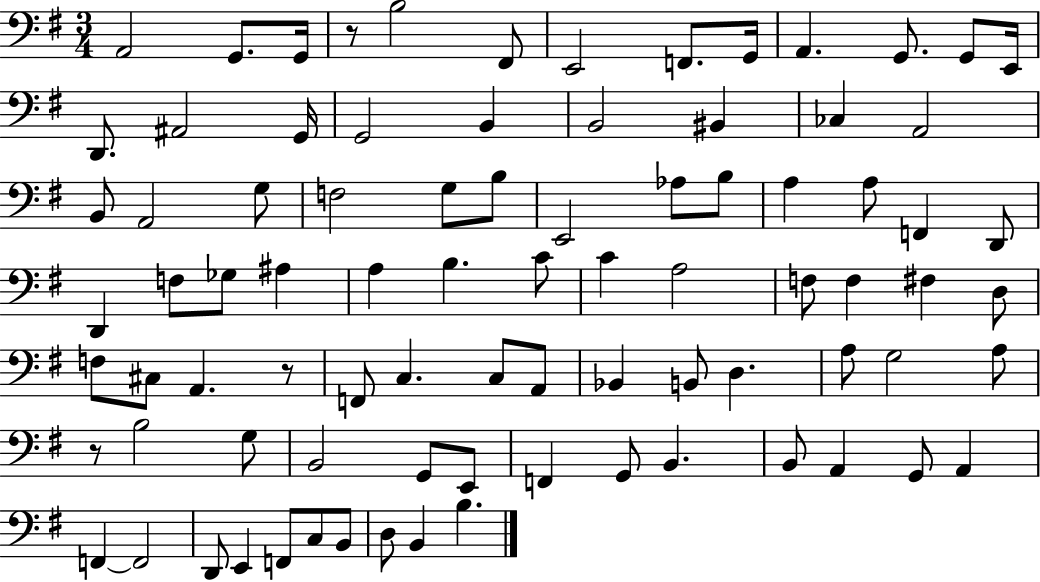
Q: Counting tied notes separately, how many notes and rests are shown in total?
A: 85